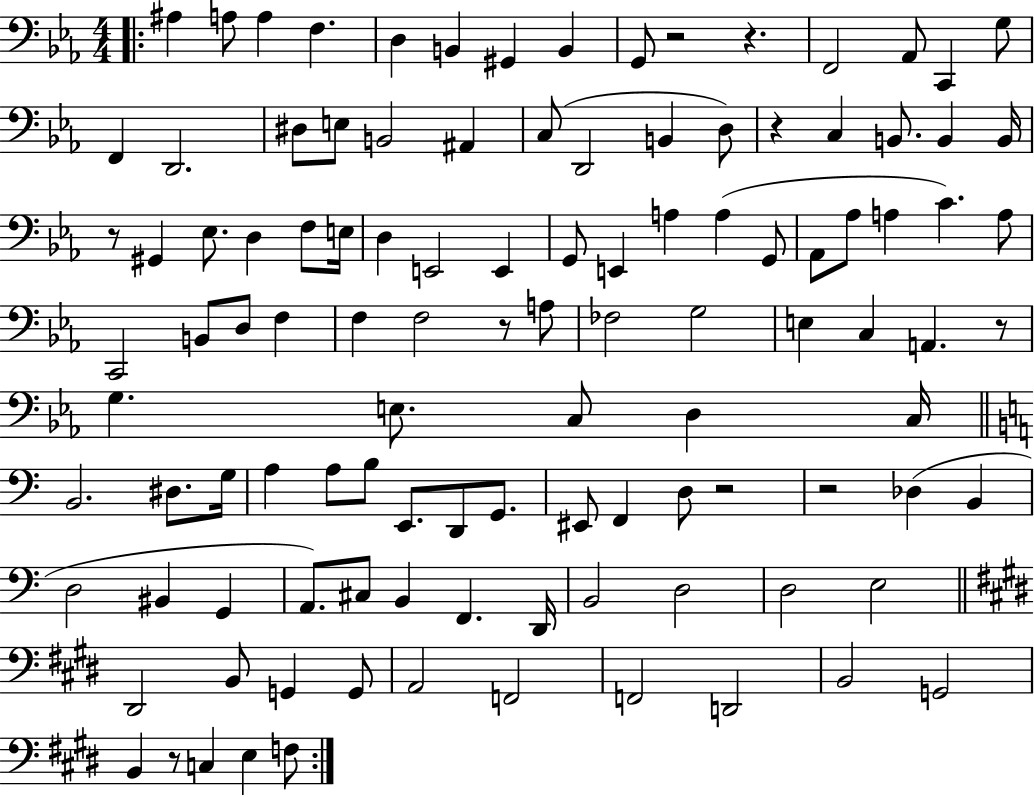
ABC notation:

X:1
T:
M:4/4
L:1/8
K:Eb clef=bass
|: ^A,2 =A, =A,2 F,3 | D,2 =B,,2 ^G,,2 =B,,2 | G,, z4 z3 | F,,4 A,, C,,2 G, |
F,,2 D,,6 | ^D, =E, =B,,4 ^A,,2 | (C, D,,4 =B,,2 D,) | z2 C,2 =B,,3/2 =B,,2 =B,,/2 |
z ^G,,2 E,3/2 D,2 F, =E,/2 | D,2 =E,,4 =E,,2 | G,, =E,,2 =A,2 (=A,2 G,, | A,, A, =A,2 C3) =A, |
C,,4 =B,, D, F,2 | F,2 F,4 z =A, | _F,4 G,4 | =E,2 C,2 =A,,3 z |
G,3 =E,3/2 C, D,2 C,/2 ||
K:Am clef=bass
B,,6 ^D,3/2 G,/2 | A,2 A, B, E,,3/2 D,, G,,3/2 | ^E,, F,,2 D, z4 | z4 (_D,2 B,,2 |
D,4 ^B,,2 G,,2 | A,,3/2) ^C, B,,2 F,,3 D,,/2 | B,,4 D,4 | D,4 E,4 ||
K:E clef=bass
D,,4 B,, =G,,2 =G,, | A,,4 =F,,4 | =F,,4 =D,,4 | B,,4 =G,,4 |
B,,2 z =C,2 E,2 =F, :|